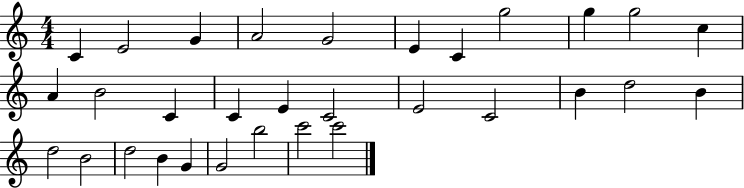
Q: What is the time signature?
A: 4/4